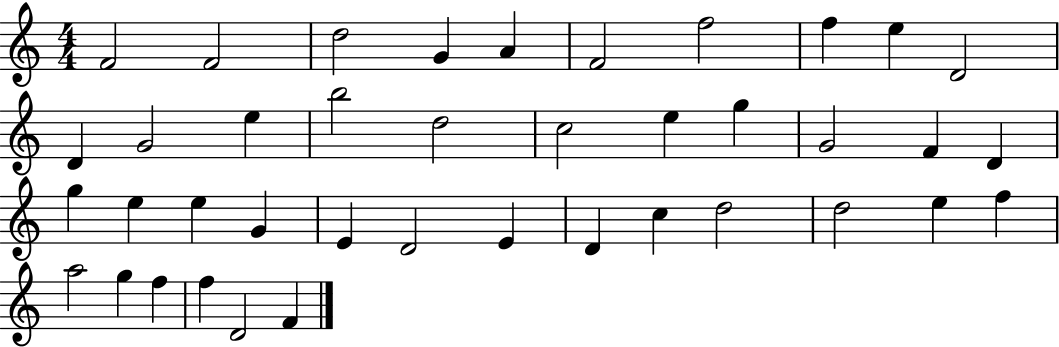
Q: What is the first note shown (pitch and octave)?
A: F4